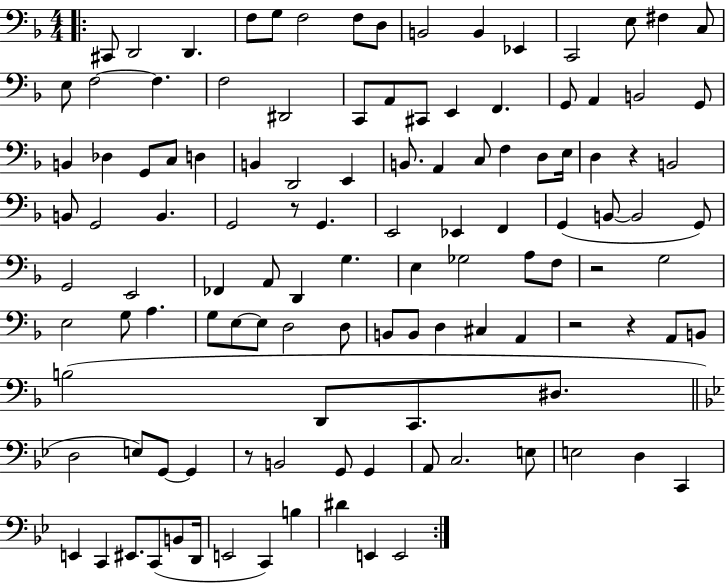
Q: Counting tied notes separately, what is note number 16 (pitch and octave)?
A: E3